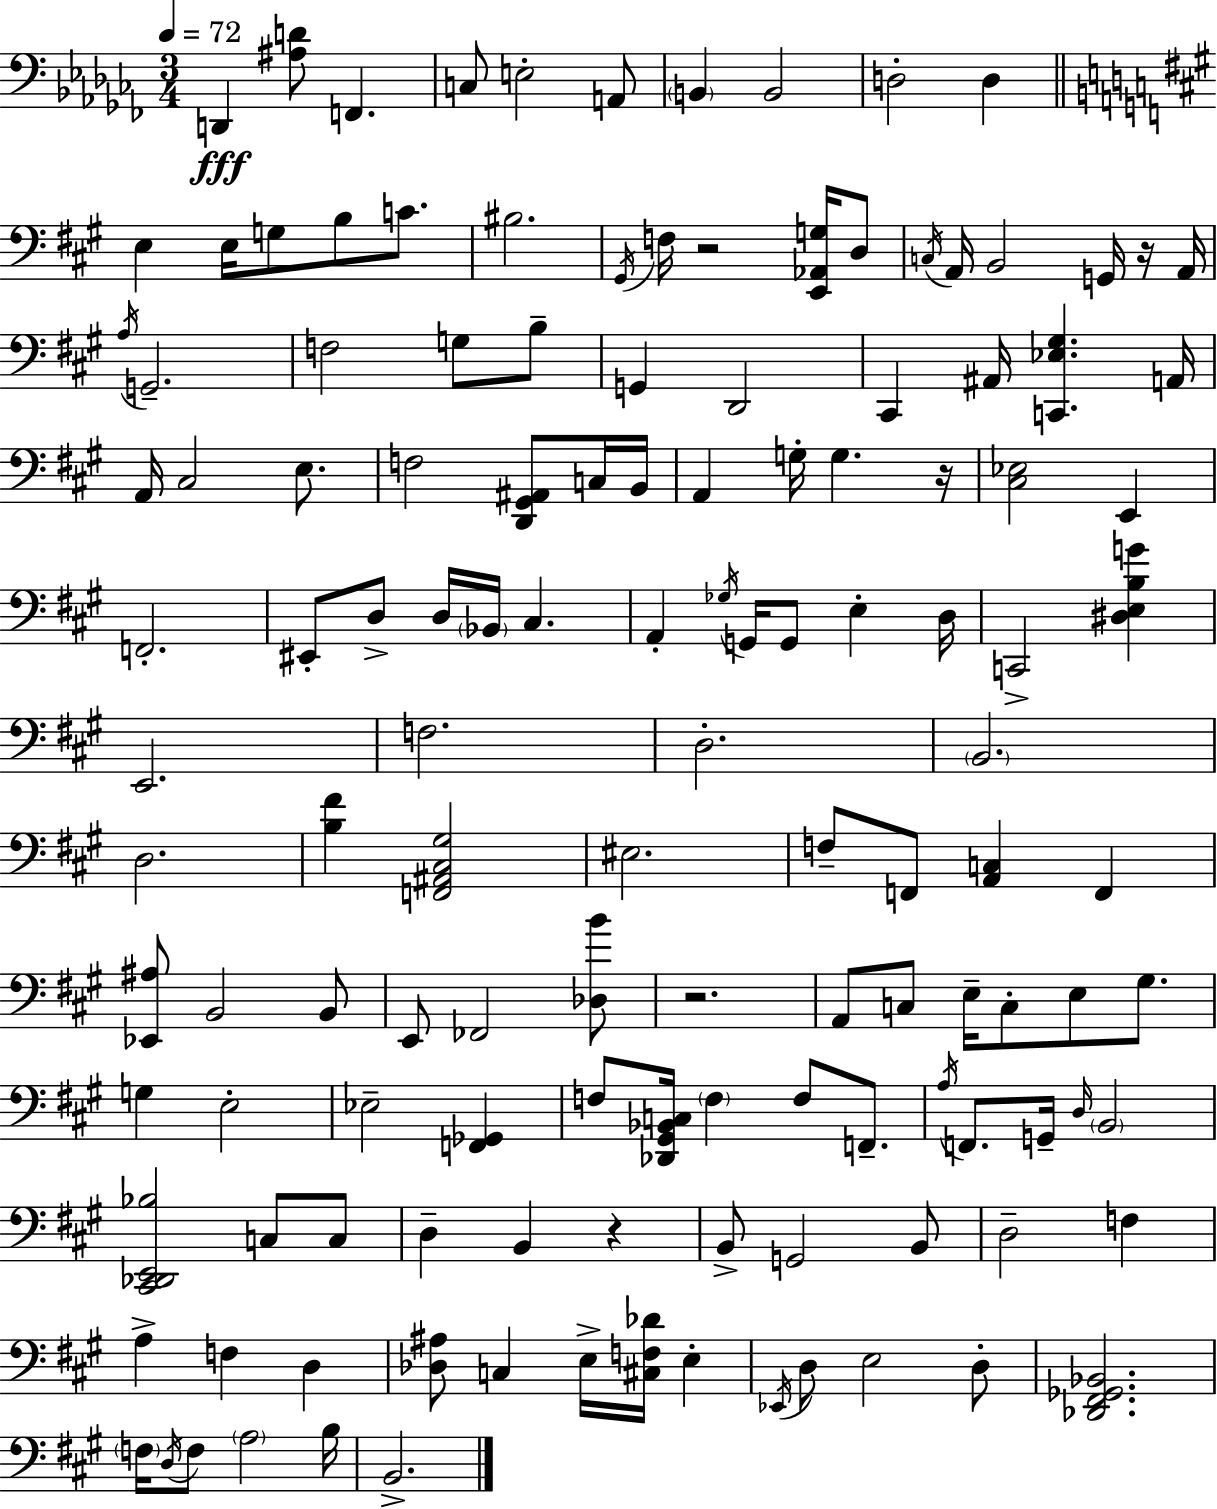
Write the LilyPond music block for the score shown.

{
  \clef bass
  \numericTimeSignature
  \time 3/4
  \key aes \minor
  \tempo 4 = 72
  d,4\fff <ais d'>8 f,4. | c8 e2-. a,8 | \parenthesize b,4 b,2 | d2-. d4 | \break \bar "||" \break \key a \major e4 e16 g8 b8 c'8. | bis2. | \acciaccatura { gis,16 } f16 r2 <e, aes, g>16 d8 | \acciaccatura { c16 } a,16 b,2 g,16 r16 a,16 | \break \acciaccatura { a16 } g,2.-- | f2 g8 b8-- | g,4 d,2 | cis,4 ais,16 <c, ees gis>4. a,16 | \break a,16 cis2 e8. | f2 <d, gis, ais,>8 c16 b,16 | a,4 g16-. g4. r16 | <cis ees>2 e,4 | \break f,2.-. | eis,8-. d8-> d16 \parenthesize bes,16 cis4. | a,4-. \acciaccatura { ges16 } g,16 g,8 e4-. d16 | c,2-> <dis e b g'>4 | \break e,2. | f2. | d2.-. | \parenthesize b,2. | \break d2. | <b fis'>4 <f, ais, cis gis>2 | eis2. | f8-- f,8 <a, c>4 f,4 | \break <ees, ais>8 b,2 b,8 | e,8 fes,2 <des b'>8 | r2. | a,8 c8 e16-- c8-. e8 gis8. | \break g4 e2-. | ees2-- <f, ges,>4 | f8 <des, gis, bes, c>16 \parenthesize f4 f8 f,8.-- | \acciaccatura { a16 } f,8. g,16-- \grace { d16 } \parenthesize b,2 | \break <cis, des, e, bes>2 c8 c8 | d4-- b,4 r4 | b,8-> g,2 b,8 | d2-- f4 | \break a4-> f4 d4 | <des ais>8 c4 e16-> <cis f des'>16 e4-. | \acciaccatura { ees,16 } d8 e2 d8-. | <des, fis, ges, bes,>2. | \break \parenthesize f16 \acciaccatura { d16 } f8 \parenthesize a2 b16 | b,2.-> | \bar "|."
}